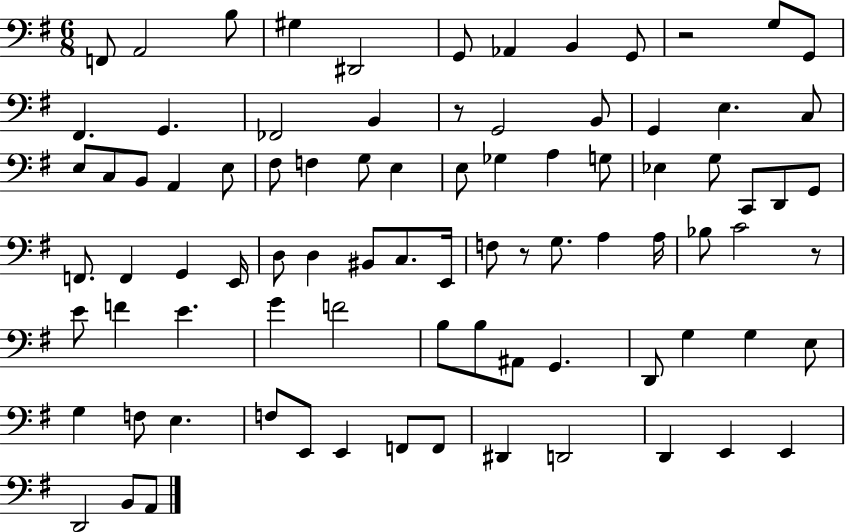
{
  \clef bass
  \numericTimeSignature
  \time 6/8
  \key g \major
  f,8 a,2 b8 | gis4 dis,2 | g,8 aes,4 b,4 g,8 | r2 g8 g,8 | \break fis,4. g,4. | fes,2 b,4 | r8 g,2 b,8 | g,4 e4. c8 | \break e8 c8 b,8 a,4 e8 | fis8 f4 g8 e4 | e8 ges4 a4 g8 | ees4 g8 c,8 d,8 g,8 | \break f,8. f,4 g,4 e,16 | d8 d4 bis,8 c8. e,16 | f8 r8 g8. a4 a16 | bes8 c'2 r8 | \break e'8 f'4 e'4. | g'4 f'2 | b8 b8 ais,8 g,4. | d,8 g4 g4 e8 | \break g4 f8 e4. | f8 e,8 e,4 f,8 f,8 | dis,4 d,2 | d,4 e,4 e,4 | \break d,2 b,8 a,8 | \bar "|."
}